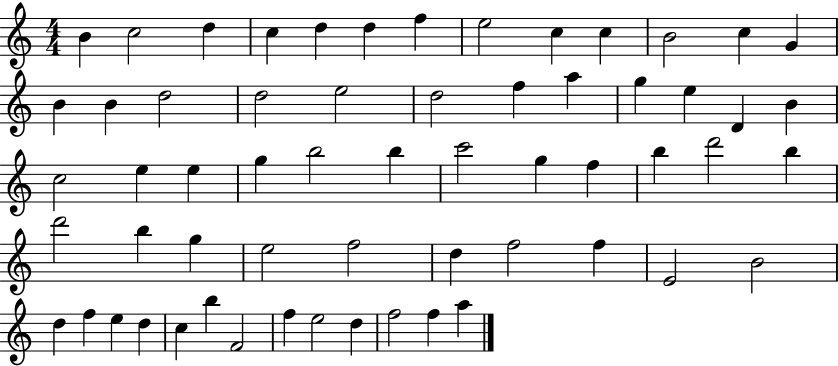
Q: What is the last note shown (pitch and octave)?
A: A5